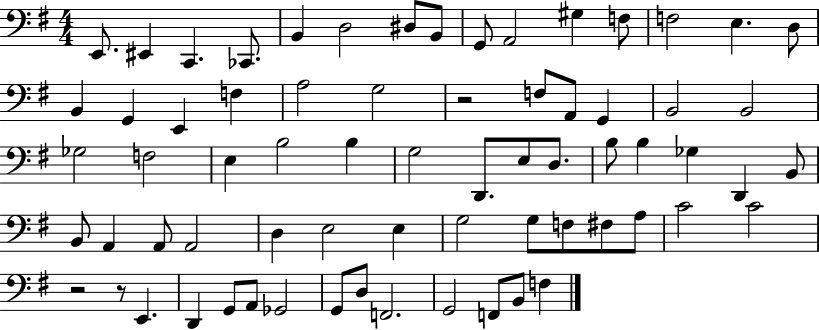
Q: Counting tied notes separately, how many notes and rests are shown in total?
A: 69